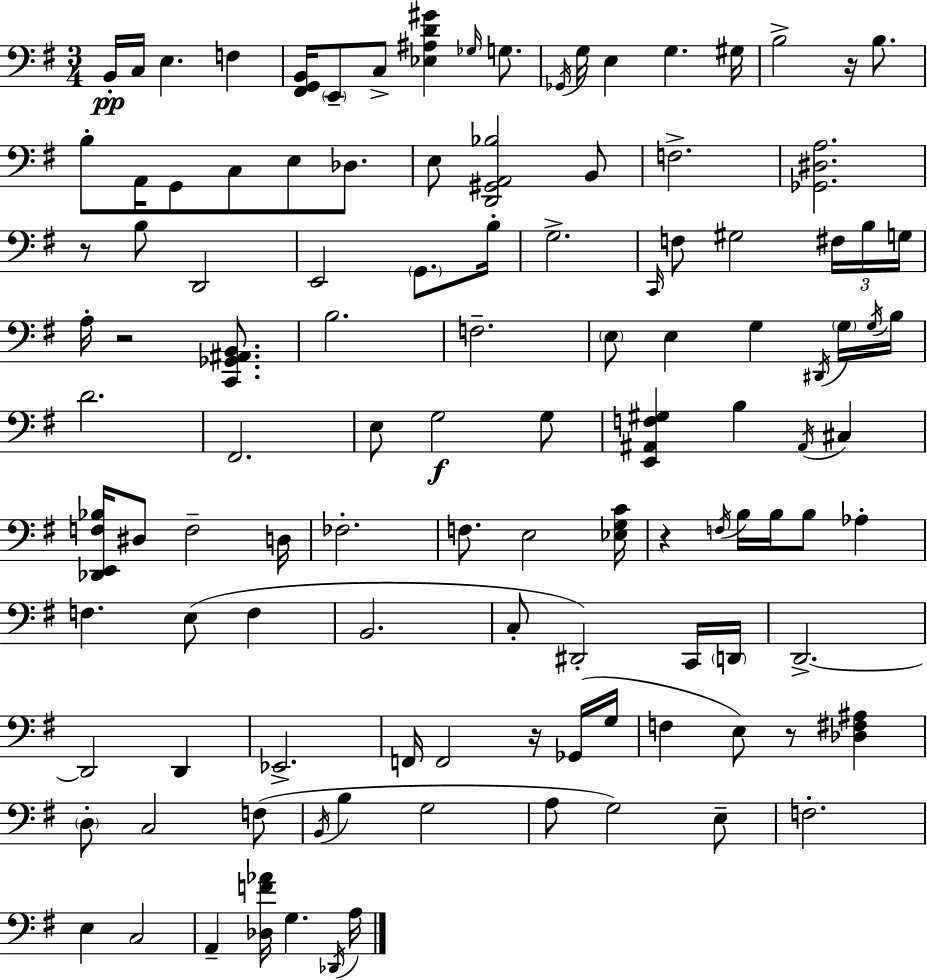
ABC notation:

X:1
T:
M:3/4
L:1/8
K:G clef=bass
!pp!.B,,/2 C,/2 E,3 =F,2 | [F,,G,,B,,]/2 !tenuto!E,, !accent!C, [_E,^A,D^G]2 {_G,/2} =G,3/2 | {/_G,,/2} =G,/2 E,2 =G,3 ^G,/2 | !accent!B,4 z/2 B,3/2 |
.B, A,,/2 G,, C, E, _D,3/2 | E, [D,,^G,,A,,_B,]4 =B,, | !accent!=F,6 | [_G,,^D,A,]6 |
z B, D,,4 | E,,4 G,,3/2 .B,/2 | !accent!G,6 | {C,,/2} =F, ^G,4 (3^F,/2 B,/2 =G,/2 |
.A,/2 z4 [C,,_G,,^A,,B,,]3/2 | B,6 | !tenuto!=F,6 | E, E,2 G,2 {/^D,,/2} G,/2 {/G,/2} B,/2 |
D6 | F,,6 | E, !f!G,4 G, | [E,,^A,,=F,^G,]2 B,2 {/^A,,/2} ^C,2 |
[_D,,E,,=F,_B,]/2 ^D, !tenuto!=F,4 =D,/2 | ._F,6 | =F,3/2 E,4 [_E,G,C]/2 | z2 {/=F,/2} B,/2 B,/2 B, ._A,2 |
=F,3 (E, =F,2 | B,,6 | .C, .^D,,4) C,,/2 =D,,/2 | !accent!D,,6- |
D,,4 D,,2 | !accent!_E,,6 | =F,,/2 =F,,4 z/2 (_G,,/2 =G,/2 | =F,2 E,) z [_D,^F,^A,]2 |
.D, C,4 (=F, | {/B,,/2} B,2 G,4 | A, G,4) !tenuto!E, | .=F,6 |
E,2 C,4 | !tenuto!A,,2 [_D,=F_A]/2 G,3 {/_D,,/2} =A,/2 |]